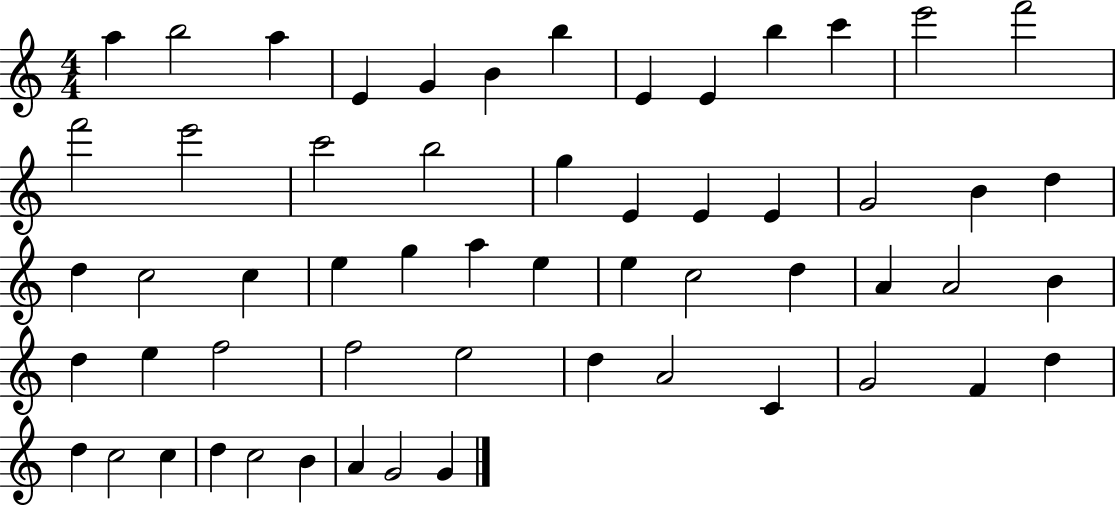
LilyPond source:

{
  \clef treble
  \numericTimeSignature
  \time 4/4
  \key c \major
  a''4 b''2 a''4 | e'4 g'4 b'4 b''4 | e'4 e'4 b''4 c'''4 | e'''2 f'''2 | \break f'''2 e'''2 | c'''2 b''2 | g''4 e'4 e'4 e'4 | g'2 b'4 d''4 | \break d''4 c''2 c''4 | e''4 g''4 a''4 e''4 | e''4 c''2 d''4 | a'4 a'2 b'4 | \break d''4 e''4 f''2 | f''2 e''2 | d''4 a'2 c'4 | g'2 f'4 d''4 | \break d''4 c''2 c''4 | d''4 c''2 b'4 | a'4 g'2 g'4 | \bar "|."
}